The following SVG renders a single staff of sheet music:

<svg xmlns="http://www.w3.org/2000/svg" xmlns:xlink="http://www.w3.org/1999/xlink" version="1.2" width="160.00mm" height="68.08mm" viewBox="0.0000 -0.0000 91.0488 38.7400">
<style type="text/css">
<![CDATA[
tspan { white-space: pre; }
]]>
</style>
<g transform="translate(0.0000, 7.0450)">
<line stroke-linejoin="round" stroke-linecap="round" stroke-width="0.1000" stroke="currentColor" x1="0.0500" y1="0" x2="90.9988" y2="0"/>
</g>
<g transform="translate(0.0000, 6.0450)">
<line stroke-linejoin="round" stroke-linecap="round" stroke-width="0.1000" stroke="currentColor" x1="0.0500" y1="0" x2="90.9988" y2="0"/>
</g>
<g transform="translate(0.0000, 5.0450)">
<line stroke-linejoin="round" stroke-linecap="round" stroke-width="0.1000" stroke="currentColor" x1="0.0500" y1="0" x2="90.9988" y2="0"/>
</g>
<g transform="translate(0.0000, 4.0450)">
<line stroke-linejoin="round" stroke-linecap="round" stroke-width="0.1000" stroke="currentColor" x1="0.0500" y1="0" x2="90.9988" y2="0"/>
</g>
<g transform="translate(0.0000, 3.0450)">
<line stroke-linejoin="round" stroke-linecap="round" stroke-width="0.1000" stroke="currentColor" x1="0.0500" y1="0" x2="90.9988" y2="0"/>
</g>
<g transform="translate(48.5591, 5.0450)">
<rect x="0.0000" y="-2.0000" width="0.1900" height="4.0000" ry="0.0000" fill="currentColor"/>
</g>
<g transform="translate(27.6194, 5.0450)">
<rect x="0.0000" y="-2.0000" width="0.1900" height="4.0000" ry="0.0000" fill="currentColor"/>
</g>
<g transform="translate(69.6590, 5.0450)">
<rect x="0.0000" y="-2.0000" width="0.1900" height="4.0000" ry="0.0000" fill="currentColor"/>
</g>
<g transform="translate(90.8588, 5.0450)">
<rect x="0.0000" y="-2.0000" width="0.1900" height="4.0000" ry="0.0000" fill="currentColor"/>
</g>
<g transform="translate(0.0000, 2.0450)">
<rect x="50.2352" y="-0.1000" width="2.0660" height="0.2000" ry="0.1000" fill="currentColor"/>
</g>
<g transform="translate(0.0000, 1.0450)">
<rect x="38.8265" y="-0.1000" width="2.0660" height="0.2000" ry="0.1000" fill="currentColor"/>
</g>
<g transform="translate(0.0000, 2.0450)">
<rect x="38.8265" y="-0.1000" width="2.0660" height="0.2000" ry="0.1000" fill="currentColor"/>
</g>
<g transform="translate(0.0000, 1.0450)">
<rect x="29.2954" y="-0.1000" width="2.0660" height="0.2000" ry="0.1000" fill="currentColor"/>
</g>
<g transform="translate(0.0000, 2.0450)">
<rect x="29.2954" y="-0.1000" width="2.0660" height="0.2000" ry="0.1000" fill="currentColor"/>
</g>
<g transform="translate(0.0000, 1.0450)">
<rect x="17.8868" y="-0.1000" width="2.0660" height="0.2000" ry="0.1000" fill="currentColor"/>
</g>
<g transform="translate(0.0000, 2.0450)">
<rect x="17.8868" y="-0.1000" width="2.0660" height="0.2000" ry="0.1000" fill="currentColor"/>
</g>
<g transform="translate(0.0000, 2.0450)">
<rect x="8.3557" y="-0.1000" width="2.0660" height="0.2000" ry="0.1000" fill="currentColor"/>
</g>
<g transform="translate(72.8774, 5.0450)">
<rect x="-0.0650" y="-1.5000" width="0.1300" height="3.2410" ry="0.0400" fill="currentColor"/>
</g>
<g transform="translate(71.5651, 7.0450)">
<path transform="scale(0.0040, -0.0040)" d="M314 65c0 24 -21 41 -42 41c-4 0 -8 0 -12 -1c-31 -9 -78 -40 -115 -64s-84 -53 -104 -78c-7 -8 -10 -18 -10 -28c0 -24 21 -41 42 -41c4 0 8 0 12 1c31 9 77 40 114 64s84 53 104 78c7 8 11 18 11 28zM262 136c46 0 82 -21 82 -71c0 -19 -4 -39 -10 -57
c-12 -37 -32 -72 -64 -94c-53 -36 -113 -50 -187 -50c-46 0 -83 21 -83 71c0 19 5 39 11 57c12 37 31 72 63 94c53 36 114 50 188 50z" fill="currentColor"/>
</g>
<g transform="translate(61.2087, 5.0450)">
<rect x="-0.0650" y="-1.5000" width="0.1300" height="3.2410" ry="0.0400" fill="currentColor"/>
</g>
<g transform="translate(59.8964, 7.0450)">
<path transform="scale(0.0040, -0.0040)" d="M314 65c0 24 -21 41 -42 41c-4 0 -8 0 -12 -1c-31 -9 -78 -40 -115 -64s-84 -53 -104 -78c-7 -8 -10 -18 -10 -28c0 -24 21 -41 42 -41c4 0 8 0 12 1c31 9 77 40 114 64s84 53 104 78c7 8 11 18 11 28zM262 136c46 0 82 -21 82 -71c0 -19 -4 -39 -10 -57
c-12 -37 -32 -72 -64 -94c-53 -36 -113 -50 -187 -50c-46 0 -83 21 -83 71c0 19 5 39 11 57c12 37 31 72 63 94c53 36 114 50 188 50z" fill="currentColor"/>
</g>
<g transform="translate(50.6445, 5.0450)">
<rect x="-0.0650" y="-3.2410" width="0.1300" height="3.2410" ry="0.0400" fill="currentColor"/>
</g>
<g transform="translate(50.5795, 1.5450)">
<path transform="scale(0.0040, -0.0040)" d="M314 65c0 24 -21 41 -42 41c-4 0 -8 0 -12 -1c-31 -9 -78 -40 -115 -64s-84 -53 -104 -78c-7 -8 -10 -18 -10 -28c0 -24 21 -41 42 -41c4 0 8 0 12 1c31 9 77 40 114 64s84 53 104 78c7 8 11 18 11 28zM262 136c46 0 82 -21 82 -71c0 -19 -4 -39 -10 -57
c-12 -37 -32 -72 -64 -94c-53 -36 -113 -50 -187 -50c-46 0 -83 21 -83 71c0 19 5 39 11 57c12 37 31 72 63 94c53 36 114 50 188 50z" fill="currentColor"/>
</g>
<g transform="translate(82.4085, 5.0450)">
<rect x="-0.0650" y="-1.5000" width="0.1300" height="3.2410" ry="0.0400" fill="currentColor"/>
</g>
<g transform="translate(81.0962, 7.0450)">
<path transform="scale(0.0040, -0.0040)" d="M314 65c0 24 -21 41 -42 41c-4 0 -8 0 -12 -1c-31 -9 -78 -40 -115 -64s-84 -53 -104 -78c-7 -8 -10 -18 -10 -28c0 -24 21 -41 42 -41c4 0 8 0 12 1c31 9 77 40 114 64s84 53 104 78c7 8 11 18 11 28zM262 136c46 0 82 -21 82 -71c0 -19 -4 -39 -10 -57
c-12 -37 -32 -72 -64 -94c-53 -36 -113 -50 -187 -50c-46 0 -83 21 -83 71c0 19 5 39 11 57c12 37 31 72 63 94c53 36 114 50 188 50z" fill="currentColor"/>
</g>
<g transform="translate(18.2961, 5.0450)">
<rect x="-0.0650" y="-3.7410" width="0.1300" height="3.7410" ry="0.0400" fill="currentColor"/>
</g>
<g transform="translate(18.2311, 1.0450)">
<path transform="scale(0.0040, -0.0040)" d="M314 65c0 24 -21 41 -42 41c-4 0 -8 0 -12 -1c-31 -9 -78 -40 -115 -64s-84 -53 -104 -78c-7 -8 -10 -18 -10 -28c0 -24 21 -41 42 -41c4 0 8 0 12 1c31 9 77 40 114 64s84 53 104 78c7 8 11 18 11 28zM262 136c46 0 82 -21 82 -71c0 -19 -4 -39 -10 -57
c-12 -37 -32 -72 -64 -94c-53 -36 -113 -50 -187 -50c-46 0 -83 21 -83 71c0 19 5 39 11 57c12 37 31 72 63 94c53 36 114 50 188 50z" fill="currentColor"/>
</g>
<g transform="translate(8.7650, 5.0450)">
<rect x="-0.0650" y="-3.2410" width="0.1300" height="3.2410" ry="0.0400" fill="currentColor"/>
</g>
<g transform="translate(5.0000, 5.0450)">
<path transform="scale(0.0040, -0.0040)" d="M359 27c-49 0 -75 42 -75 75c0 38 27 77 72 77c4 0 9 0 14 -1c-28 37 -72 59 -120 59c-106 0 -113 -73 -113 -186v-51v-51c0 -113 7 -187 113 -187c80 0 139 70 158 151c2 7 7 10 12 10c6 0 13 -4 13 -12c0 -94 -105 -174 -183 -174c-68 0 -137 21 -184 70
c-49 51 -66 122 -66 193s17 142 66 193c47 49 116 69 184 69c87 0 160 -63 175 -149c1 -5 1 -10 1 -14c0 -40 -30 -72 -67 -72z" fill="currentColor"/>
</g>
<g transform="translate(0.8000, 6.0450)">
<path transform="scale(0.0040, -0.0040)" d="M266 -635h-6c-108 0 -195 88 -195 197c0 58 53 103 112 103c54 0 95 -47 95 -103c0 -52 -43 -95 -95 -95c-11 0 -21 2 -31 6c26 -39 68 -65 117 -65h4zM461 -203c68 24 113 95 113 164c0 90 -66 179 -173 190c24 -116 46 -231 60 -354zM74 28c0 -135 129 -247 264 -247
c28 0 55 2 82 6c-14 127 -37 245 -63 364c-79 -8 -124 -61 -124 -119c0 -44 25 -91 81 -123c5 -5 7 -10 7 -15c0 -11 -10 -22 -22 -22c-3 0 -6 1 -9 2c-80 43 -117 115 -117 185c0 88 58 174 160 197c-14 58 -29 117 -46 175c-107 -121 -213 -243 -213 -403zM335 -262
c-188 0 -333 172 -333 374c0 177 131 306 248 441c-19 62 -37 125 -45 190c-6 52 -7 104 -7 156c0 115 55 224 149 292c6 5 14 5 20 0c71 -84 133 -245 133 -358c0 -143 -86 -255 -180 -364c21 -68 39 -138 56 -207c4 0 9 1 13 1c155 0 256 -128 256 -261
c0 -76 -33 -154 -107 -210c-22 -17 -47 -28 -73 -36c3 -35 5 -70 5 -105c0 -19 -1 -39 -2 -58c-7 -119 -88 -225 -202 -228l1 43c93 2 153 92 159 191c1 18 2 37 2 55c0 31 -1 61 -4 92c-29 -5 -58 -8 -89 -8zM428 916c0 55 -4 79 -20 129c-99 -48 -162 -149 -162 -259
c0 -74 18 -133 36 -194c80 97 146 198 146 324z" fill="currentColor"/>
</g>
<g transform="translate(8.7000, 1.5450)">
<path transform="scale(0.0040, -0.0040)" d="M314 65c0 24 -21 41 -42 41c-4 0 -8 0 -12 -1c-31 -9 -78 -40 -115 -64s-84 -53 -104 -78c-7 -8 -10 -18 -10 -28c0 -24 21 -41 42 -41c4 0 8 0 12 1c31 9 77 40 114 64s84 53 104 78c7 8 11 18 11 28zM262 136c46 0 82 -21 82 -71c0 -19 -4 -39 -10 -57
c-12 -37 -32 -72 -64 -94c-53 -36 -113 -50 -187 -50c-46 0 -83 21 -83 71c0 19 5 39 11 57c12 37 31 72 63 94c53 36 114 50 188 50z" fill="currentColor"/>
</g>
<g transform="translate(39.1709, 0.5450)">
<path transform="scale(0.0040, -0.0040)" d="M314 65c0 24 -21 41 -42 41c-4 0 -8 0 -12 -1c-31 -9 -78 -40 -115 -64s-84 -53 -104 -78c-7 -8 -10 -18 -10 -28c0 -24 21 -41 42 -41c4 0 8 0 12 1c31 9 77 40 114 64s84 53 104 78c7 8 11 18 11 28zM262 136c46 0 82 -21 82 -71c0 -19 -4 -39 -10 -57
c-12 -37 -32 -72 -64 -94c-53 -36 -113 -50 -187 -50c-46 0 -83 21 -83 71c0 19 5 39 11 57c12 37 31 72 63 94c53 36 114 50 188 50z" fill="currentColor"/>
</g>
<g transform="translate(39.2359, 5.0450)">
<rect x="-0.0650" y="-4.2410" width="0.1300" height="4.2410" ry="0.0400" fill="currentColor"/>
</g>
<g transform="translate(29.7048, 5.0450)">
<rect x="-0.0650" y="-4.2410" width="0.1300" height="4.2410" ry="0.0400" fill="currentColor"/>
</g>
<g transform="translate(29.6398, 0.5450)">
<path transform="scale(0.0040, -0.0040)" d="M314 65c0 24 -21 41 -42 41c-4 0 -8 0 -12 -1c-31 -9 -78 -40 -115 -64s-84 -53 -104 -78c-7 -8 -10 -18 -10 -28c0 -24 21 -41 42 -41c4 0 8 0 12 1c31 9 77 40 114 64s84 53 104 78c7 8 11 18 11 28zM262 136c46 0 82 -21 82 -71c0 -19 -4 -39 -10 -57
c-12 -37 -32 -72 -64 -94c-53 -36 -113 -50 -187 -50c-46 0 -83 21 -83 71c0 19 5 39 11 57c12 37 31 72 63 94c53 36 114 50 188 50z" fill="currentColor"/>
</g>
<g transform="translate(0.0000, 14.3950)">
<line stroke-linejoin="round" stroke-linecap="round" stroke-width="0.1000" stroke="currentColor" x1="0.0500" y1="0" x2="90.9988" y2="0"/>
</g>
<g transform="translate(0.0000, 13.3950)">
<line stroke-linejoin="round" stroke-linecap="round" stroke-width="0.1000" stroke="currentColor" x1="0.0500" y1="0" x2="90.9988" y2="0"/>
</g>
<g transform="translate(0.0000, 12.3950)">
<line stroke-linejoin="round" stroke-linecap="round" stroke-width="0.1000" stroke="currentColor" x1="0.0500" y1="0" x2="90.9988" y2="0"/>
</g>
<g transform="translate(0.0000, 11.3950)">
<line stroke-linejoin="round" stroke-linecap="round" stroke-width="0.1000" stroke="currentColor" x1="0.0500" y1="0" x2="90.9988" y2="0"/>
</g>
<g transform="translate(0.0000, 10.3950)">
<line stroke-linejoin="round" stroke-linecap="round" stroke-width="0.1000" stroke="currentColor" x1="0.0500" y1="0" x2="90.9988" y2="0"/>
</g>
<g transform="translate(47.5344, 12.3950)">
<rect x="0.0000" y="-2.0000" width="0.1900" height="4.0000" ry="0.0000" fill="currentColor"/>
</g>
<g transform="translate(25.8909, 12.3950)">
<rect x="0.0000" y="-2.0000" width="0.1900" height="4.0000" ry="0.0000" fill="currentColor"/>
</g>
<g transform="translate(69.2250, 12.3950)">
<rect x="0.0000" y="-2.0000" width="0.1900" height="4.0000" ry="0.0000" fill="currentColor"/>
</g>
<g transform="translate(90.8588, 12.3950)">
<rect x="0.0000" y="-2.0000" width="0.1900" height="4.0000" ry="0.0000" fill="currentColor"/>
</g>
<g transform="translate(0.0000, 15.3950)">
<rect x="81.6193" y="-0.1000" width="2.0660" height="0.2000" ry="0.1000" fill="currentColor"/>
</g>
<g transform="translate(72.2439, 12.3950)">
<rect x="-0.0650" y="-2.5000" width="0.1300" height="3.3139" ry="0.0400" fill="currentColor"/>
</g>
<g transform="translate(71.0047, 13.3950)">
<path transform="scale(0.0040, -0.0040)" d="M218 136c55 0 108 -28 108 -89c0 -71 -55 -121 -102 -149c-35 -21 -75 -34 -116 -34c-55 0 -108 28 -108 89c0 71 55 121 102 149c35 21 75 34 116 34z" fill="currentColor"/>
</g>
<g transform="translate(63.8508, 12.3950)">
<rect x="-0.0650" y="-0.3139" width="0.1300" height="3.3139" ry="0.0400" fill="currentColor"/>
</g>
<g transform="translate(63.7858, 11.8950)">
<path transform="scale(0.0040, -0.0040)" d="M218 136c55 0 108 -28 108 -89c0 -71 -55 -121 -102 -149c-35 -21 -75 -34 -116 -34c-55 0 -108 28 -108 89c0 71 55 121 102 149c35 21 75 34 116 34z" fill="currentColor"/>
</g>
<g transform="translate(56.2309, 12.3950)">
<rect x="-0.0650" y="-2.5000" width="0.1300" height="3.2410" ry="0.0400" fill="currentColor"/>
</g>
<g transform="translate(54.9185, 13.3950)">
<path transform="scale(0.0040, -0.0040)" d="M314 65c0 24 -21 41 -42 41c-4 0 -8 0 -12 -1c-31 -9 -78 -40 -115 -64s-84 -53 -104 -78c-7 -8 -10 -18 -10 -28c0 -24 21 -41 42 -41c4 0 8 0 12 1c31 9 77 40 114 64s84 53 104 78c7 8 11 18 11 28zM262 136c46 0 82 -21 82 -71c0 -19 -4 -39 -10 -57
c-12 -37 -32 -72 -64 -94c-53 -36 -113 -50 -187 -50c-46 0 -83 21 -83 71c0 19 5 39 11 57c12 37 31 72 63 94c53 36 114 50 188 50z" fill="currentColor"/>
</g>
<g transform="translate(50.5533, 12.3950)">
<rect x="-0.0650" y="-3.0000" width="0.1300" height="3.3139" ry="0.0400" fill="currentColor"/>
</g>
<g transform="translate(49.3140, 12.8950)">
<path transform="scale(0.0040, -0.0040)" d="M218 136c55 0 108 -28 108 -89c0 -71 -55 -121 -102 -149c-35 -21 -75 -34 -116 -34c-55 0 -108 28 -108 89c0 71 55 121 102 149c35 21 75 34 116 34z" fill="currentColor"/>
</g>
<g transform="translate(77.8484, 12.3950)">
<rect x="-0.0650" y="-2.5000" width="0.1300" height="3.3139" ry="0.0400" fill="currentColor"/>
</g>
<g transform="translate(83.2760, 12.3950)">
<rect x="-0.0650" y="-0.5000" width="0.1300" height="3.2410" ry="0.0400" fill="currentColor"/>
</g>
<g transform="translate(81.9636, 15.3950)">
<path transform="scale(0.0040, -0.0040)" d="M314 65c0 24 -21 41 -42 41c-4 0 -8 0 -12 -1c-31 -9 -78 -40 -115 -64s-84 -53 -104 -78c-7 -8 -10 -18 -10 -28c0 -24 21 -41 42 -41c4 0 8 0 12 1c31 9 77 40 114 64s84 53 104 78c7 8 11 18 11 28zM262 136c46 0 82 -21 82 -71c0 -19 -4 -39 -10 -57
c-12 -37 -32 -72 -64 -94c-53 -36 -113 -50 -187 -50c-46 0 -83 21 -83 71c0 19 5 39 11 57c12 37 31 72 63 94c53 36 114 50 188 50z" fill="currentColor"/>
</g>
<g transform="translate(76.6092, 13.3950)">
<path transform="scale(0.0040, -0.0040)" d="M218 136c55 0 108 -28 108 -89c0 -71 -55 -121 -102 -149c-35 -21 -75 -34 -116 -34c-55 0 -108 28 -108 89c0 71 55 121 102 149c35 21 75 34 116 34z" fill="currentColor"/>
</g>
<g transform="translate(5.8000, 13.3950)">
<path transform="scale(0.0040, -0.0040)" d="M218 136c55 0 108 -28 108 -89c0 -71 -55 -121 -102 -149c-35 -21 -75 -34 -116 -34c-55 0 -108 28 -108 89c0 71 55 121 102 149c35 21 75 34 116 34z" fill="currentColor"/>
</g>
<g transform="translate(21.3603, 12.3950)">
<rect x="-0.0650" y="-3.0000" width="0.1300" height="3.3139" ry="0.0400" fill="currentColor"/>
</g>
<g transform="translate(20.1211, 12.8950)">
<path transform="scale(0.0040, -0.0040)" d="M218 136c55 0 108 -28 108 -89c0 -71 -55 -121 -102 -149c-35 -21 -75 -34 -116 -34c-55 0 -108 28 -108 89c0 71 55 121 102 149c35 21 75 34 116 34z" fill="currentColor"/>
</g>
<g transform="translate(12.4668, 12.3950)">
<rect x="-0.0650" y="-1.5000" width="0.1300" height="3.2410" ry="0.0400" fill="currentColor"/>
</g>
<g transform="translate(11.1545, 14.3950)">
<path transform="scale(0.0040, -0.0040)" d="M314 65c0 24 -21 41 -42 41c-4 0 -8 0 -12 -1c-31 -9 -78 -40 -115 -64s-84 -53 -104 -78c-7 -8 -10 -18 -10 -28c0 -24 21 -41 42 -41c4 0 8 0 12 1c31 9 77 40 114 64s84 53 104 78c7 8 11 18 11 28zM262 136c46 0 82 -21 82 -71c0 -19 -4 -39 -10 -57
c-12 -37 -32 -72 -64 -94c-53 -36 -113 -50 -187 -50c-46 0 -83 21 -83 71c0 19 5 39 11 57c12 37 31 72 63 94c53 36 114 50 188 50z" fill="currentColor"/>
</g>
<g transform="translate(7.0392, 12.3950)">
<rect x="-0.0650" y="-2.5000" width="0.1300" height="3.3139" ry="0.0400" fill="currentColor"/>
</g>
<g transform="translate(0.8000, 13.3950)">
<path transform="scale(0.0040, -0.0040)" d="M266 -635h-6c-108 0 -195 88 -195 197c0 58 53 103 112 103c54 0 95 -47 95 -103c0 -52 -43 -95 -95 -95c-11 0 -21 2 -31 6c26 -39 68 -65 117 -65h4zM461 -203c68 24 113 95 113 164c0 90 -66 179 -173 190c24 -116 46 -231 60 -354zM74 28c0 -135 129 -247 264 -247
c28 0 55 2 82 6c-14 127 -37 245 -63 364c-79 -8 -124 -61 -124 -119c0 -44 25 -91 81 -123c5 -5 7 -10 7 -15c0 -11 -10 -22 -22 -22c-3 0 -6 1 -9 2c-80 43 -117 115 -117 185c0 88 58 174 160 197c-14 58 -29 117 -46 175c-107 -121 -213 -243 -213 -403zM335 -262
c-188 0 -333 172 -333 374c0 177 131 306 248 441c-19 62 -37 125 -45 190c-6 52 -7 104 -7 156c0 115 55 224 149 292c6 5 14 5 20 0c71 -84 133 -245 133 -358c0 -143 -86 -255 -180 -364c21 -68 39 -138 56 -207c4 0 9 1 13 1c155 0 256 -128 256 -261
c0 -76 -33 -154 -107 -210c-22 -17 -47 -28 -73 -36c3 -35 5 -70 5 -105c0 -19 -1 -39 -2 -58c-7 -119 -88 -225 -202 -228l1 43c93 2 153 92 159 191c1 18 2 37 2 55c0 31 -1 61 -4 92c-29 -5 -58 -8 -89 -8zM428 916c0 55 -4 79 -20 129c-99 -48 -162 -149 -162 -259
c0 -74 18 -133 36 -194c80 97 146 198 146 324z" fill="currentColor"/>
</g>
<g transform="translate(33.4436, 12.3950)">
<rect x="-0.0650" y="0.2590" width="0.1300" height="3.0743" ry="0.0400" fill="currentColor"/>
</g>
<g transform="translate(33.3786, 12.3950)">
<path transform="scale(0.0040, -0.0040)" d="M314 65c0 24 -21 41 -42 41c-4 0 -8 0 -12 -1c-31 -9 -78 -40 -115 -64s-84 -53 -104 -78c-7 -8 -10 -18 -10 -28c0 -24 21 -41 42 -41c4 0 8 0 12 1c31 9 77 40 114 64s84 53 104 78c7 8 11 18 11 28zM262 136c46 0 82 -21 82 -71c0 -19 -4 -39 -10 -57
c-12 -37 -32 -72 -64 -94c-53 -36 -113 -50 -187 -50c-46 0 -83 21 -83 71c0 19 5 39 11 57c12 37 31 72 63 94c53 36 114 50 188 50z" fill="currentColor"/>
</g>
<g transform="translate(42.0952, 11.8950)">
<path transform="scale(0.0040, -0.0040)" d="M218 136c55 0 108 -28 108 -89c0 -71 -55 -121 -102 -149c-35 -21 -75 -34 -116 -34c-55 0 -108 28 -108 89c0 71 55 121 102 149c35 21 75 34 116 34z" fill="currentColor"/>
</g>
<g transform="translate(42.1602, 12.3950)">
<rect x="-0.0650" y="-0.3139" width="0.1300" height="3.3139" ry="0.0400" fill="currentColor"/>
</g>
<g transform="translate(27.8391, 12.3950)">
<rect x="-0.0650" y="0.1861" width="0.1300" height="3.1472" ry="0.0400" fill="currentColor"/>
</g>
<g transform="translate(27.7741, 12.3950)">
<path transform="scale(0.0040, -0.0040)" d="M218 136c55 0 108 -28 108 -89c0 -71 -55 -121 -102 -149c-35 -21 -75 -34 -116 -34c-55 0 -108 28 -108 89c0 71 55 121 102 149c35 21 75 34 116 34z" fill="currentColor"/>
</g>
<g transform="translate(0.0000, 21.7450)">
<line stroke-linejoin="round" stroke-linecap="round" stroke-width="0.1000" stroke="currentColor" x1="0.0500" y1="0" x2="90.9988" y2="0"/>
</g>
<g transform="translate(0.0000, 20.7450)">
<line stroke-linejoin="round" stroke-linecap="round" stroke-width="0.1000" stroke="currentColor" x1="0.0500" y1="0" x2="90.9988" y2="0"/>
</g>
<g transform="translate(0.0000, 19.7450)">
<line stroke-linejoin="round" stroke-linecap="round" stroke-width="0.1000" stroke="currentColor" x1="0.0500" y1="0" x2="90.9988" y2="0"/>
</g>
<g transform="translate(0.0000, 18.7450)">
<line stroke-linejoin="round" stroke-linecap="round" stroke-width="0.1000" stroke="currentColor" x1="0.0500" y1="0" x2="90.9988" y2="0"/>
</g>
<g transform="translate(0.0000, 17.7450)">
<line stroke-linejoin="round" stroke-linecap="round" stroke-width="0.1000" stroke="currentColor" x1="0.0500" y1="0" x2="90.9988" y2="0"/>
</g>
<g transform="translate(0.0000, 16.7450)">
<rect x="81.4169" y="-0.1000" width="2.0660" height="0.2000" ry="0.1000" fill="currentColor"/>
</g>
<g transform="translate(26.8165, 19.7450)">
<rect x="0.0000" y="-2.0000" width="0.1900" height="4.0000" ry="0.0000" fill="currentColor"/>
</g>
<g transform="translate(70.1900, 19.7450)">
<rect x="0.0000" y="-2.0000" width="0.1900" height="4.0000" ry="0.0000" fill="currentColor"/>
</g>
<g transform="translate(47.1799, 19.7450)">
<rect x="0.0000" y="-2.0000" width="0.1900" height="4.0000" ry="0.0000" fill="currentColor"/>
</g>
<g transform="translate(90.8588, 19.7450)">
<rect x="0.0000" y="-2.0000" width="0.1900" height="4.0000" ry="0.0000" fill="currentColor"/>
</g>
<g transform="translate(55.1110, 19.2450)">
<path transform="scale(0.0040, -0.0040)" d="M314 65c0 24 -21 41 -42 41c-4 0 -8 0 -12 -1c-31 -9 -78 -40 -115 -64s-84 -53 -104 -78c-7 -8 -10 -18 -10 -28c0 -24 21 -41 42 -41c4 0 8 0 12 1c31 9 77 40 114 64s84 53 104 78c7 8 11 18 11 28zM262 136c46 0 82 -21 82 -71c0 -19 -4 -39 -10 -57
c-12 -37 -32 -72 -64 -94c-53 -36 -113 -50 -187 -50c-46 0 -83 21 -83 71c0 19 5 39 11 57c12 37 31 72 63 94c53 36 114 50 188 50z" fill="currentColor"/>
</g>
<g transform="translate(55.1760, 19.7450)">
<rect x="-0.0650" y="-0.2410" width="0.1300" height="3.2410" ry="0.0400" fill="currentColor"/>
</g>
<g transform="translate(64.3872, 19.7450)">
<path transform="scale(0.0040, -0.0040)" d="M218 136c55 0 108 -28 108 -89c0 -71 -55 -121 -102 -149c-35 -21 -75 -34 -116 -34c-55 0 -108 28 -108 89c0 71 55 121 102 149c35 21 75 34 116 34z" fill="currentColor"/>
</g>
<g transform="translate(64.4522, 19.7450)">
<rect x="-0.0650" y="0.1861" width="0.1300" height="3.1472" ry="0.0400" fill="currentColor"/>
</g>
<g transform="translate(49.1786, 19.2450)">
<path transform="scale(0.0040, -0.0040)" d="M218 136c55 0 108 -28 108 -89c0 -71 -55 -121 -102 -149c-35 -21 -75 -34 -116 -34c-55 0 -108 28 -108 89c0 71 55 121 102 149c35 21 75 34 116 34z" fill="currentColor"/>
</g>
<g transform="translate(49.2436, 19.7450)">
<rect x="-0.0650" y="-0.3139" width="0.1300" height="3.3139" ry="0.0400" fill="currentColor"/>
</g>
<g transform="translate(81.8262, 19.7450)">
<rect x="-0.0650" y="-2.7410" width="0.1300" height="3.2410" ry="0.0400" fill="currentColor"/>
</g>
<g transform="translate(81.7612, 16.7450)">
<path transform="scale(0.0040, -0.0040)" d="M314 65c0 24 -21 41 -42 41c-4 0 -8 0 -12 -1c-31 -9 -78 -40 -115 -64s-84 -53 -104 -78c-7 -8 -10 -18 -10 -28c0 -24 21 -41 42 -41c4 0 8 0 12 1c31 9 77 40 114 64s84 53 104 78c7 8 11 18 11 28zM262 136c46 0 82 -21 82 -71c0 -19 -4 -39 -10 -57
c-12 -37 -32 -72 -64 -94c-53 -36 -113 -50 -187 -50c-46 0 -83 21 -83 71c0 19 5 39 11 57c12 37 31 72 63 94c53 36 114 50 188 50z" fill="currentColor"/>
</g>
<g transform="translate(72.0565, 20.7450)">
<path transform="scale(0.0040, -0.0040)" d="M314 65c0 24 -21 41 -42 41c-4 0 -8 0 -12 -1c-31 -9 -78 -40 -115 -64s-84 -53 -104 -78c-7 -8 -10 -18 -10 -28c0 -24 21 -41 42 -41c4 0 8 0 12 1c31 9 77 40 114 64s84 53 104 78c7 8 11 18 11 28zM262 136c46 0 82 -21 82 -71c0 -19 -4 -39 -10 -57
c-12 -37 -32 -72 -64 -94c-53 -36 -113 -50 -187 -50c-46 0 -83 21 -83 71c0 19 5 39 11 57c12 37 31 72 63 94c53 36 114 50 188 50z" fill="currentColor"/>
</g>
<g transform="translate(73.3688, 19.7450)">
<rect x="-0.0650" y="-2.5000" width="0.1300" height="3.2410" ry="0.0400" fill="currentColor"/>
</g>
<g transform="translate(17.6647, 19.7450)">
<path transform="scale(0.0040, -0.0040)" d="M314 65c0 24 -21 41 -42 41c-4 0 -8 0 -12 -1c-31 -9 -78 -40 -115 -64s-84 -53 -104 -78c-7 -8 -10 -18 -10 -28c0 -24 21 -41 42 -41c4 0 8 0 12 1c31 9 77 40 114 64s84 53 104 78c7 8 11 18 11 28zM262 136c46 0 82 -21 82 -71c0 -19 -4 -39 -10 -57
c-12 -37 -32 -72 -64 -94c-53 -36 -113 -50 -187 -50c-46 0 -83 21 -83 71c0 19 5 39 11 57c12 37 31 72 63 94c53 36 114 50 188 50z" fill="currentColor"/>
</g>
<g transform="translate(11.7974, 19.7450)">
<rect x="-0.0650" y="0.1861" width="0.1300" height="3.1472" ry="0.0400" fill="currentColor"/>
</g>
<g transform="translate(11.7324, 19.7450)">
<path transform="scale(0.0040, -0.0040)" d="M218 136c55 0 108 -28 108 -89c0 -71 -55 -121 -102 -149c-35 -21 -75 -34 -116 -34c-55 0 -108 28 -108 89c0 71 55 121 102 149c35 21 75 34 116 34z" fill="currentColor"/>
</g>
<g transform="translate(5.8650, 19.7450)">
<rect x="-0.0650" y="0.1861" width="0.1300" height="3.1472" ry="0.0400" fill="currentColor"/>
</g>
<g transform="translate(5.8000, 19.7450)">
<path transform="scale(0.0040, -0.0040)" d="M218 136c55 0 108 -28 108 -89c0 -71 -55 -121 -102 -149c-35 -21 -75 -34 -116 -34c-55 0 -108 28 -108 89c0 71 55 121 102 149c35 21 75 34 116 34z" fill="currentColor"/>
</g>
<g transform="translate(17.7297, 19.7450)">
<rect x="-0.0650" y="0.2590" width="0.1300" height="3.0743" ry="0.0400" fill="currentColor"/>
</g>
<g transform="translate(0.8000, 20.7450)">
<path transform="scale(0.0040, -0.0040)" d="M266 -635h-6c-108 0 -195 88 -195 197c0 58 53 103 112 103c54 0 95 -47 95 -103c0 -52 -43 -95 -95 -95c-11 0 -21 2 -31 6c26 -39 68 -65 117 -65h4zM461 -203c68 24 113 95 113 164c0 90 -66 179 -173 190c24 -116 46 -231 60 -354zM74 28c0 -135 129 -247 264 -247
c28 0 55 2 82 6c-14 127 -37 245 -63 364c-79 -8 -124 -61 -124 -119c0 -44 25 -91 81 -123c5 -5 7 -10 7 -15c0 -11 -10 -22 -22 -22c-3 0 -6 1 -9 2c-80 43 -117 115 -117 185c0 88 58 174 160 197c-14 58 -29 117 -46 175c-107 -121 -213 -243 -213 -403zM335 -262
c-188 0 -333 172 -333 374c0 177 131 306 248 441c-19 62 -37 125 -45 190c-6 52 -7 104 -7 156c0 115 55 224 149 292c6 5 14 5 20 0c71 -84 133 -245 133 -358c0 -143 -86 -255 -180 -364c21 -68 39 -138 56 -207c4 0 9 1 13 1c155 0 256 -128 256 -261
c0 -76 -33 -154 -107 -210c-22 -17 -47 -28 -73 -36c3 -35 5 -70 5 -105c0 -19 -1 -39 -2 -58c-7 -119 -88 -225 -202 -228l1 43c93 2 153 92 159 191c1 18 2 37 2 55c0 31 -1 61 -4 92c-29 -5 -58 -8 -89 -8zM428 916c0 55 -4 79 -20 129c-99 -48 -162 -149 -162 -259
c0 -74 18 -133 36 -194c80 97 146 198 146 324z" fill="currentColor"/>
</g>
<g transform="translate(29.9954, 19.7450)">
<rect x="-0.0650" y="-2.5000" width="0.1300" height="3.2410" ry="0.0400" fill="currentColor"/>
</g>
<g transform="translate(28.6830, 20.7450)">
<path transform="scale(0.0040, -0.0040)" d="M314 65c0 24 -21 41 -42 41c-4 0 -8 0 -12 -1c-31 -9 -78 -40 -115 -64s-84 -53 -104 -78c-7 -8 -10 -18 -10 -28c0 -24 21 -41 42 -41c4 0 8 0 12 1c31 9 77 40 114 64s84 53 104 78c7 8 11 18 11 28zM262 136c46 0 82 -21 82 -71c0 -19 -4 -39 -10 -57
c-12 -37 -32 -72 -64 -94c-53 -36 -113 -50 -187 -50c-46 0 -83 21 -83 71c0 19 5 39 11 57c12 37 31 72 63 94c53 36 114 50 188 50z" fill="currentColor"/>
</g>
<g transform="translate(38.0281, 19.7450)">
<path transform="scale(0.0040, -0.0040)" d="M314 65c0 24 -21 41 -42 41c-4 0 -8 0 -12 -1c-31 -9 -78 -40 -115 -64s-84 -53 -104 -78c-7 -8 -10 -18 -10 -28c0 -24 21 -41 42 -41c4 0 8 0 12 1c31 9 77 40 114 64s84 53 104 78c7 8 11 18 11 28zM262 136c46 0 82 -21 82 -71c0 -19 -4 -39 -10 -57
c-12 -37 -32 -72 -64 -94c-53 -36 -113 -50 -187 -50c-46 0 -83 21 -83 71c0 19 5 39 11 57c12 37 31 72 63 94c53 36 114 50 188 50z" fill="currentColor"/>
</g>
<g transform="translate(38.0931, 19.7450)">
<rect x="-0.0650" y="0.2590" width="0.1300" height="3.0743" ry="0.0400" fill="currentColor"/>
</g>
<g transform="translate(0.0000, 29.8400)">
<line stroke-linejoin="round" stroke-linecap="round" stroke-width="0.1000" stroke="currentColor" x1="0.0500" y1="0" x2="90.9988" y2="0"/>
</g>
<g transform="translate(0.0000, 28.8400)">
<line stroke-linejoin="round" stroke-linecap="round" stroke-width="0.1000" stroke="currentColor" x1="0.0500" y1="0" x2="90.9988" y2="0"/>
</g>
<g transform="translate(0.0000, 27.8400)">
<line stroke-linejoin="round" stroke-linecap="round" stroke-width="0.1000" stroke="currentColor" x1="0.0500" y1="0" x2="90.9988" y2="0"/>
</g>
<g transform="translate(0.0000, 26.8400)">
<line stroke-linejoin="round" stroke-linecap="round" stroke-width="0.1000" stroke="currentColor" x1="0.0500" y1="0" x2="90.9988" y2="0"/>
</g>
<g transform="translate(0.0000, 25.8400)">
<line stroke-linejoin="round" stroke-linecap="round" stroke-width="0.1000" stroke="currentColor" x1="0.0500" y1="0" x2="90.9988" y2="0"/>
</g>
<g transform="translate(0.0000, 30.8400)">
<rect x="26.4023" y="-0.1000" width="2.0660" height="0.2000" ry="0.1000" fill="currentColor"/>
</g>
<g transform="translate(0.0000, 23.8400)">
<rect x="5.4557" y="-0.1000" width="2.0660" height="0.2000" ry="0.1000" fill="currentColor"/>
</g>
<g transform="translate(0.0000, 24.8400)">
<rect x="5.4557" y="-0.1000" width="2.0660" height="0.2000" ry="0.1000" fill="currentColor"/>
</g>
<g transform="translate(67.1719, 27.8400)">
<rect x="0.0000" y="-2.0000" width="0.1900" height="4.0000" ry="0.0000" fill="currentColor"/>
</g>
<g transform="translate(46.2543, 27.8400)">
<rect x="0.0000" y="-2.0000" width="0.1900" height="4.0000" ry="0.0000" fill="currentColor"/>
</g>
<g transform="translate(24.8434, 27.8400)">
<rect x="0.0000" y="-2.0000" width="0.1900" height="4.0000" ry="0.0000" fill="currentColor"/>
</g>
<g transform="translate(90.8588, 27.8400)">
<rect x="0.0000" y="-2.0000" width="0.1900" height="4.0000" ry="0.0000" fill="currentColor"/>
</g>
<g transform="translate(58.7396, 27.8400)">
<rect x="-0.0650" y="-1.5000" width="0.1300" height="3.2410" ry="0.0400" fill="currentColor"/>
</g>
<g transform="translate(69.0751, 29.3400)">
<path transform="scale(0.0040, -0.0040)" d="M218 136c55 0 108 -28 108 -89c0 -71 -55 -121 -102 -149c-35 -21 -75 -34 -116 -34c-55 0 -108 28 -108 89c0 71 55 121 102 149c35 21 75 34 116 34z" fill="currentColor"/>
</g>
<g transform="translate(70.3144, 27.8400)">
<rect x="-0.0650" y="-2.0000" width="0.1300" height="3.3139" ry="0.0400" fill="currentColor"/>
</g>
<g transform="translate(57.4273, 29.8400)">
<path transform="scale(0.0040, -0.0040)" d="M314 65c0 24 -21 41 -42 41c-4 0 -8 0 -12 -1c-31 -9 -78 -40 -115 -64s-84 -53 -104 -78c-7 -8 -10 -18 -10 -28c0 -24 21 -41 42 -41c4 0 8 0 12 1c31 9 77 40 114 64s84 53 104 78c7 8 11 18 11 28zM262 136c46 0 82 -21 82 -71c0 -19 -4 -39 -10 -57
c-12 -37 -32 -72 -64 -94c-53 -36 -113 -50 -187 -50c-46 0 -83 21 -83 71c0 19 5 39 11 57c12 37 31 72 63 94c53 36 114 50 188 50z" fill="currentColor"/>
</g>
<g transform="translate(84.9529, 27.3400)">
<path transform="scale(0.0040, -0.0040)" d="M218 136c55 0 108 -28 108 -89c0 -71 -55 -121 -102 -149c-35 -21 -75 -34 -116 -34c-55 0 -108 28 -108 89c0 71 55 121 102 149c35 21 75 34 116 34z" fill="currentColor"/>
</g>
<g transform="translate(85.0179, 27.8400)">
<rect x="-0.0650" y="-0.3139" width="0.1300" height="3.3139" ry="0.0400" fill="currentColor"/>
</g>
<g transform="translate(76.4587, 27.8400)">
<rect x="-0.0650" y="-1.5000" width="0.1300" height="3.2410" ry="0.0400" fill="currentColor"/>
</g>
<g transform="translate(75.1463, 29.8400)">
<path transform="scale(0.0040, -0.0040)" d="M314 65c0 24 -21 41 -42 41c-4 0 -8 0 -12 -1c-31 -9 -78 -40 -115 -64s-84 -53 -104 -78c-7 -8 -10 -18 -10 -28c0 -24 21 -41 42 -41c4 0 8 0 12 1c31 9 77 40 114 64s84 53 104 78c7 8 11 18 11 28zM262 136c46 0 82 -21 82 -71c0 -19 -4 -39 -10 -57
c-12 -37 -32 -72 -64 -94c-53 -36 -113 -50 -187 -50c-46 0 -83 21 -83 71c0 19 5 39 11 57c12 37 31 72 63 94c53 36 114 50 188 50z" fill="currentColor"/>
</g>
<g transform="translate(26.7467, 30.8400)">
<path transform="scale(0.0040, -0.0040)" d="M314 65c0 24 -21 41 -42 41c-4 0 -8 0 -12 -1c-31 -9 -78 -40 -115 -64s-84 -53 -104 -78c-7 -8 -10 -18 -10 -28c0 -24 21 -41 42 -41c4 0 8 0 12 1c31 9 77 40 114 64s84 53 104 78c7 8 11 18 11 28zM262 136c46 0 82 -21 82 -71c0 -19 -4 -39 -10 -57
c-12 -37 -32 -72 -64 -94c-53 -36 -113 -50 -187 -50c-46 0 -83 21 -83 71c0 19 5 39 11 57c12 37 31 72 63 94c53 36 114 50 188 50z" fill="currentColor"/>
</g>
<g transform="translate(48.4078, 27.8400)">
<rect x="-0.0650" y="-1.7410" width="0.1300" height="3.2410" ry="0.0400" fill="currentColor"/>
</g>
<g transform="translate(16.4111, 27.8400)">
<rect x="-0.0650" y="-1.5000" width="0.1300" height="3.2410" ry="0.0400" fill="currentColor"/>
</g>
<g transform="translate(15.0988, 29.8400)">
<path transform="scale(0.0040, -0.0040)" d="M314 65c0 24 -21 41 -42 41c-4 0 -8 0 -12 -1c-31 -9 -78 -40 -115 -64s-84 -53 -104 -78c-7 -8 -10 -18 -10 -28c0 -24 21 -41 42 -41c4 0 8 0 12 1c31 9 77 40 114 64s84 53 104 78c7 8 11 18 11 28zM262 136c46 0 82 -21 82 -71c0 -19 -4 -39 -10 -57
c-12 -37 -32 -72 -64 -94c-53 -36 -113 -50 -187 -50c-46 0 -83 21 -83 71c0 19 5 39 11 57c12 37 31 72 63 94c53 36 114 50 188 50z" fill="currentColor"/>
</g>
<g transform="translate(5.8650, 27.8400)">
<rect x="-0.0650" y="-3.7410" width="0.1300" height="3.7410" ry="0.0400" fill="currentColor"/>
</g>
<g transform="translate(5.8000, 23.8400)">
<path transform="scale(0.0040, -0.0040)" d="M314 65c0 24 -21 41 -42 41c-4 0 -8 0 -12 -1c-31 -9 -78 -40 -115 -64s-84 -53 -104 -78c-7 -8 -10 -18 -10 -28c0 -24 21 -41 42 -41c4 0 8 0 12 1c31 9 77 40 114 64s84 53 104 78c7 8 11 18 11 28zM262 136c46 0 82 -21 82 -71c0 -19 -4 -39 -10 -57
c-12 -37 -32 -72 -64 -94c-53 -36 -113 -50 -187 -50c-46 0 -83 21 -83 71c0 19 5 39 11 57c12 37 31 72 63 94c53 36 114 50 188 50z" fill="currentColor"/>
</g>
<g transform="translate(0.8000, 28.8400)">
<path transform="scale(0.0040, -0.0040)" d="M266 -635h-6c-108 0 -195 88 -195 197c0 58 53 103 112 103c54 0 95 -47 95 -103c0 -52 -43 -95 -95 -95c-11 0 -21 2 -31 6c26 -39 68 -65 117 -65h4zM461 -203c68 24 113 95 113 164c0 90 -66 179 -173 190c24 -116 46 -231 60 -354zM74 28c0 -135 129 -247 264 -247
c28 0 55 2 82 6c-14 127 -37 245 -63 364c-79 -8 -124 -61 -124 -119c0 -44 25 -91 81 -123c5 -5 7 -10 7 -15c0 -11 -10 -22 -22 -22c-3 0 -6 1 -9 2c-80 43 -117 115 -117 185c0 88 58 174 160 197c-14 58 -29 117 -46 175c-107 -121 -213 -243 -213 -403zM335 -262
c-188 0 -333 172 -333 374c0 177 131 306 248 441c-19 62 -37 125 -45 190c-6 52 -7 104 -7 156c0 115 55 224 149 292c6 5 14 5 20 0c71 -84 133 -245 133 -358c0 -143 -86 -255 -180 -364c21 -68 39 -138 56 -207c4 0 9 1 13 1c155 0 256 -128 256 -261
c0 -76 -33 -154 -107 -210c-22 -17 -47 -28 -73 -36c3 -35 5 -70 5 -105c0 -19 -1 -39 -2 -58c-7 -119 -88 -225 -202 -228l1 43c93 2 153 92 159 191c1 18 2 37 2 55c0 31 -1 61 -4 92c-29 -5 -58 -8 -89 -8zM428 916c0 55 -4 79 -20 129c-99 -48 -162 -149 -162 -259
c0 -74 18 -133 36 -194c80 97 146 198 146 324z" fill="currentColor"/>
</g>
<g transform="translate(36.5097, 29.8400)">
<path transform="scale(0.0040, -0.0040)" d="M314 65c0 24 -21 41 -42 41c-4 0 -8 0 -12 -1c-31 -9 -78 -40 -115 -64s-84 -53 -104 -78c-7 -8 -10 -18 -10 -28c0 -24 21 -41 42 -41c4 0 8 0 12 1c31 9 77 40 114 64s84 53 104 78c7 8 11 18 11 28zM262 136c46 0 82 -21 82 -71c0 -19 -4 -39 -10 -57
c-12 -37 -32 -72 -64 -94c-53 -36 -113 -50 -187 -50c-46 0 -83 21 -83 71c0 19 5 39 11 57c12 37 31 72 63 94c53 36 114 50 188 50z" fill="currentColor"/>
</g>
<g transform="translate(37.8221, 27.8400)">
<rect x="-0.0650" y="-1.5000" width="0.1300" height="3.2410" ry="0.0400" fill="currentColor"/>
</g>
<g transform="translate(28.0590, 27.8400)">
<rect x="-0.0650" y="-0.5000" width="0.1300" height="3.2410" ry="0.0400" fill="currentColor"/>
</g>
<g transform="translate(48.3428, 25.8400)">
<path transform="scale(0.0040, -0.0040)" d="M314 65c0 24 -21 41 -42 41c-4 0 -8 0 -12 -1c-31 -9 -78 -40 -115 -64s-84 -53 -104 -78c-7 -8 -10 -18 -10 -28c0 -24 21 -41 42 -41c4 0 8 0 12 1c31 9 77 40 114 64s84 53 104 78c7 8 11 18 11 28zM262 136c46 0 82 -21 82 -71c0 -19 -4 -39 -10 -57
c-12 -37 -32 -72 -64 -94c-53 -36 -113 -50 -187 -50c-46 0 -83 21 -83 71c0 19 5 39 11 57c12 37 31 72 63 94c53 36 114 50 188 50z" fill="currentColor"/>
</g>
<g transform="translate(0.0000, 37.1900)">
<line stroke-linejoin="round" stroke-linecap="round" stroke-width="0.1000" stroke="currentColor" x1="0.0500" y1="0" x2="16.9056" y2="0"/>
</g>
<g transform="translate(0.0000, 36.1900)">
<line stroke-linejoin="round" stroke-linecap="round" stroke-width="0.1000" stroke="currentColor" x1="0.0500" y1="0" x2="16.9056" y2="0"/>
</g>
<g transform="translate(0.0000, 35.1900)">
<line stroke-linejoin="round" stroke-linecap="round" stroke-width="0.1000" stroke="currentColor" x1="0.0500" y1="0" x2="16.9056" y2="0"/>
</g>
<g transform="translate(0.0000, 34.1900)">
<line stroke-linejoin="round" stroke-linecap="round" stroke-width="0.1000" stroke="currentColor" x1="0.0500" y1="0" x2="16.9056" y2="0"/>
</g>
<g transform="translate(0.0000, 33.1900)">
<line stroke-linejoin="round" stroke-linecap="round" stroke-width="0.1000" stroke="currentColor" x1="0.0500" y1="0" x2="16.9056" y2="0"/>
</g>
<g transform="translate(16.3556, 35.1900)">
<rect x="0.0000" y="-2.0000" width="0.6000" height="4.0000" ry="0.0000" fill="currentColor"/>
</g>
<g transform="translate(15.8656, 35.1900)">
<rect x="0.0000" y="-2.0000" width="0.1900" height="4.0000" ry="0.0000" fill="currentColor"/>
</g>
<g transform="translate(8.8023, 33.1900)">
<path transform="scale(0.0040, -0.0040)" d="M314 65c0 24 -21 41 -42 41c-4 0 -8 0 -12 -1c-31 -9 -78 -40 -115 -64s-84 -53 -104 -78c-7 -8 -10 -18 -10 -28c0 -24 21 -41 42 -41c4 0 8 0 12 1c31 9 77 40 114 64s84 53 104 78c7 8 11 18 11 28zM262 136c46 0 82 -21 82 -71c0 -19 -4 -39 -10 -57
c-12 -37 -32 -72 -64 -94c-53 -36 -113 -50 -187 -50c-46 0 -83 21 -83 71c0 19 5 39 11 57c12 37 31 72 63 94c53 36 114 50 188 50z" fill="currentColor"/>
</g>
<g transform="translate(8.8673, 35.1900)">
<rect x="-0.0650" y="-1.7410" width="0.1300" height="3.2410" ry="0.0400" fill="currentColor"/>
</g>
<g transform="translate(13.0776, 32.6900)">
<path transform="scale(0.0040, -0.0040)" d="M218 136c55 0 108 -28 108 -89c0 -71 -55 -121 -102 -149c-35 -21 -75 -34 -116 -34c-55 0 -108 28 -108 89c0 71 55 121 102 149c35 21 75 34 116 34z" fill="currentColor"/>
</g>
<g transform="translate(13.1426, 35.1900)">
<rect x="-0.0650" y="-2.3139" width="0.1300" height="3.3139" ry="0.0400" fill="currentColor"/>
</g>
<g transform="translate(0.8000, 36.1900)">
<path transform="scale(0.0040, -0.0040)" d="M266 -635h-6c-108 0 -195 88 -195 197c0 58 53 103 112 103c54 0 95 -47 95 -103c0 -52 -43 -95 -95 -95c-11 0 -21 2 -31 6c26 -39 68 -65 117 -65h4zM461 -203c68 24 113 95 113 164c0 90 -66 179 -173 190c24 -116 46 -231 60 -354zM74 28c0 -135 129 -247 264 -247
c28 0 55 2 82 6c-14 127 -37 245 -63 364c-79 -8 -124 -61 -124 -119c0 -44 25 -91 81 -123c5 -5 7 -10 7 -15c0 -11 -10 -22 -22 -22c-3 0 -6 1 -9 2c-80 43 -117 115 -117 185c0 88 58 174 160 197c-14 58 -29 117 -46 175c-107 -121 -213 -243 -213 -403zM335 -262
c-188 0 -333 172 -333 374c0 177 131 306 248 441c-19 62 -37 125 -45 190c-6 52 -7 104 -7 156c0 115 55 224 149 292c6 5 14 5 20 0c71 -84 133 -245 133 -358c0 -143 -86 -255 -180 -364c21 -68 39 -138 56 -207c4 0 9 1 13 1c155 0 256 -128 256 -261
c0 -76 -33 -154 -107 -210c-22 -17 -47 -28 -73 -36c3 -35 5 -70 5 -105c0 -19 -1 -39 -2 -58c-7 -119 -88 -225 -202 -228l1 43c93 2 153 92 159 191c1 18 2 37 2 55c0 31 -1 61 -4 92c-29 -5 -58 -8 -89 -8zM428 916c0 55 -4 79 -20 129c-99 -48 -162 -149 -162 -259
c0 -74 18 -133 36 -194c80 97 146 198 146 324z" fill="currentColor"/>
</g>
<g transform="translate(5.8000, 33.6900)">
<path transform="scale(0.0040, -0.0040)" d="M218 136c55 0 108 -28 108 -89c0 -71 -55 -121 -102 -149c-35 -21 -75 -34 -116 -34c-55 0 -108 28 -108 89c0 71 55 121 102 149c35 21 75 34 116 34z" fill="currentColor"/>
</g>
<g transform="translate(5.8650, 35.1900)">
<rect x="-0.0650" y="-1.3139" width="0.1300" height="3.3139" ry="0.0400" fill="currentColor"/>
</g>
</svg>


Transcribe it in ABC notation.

X:1
T:
M:C
L:1/8
K:C
b4 c'4 | d'4 d'4 | b4 E4 | E4 E4 |
G2 E4 A2 | B2 B4 c2 | A2 G4 c2 | G2 G2 C4 |
B2 B2 B4 | G4 B4 | c2 c4 B2 | G4 a4 |
c'4 E4 | C4 E4 | f4 E4 | F2 E4 c2 |
e2 f4 g2 |]